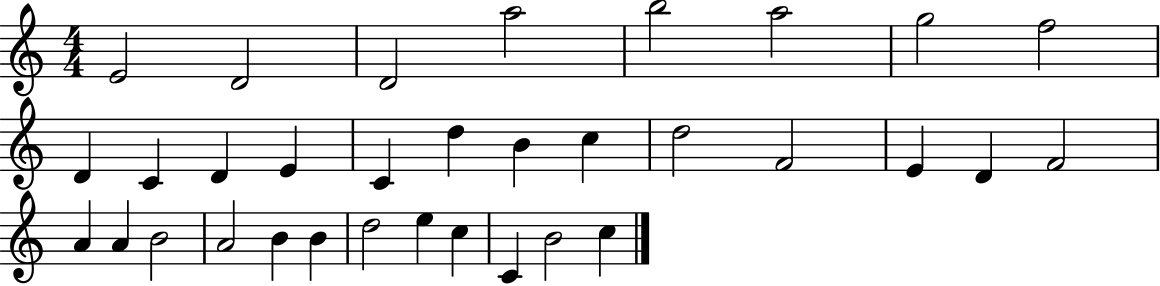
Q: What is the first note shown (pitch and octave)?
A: E4